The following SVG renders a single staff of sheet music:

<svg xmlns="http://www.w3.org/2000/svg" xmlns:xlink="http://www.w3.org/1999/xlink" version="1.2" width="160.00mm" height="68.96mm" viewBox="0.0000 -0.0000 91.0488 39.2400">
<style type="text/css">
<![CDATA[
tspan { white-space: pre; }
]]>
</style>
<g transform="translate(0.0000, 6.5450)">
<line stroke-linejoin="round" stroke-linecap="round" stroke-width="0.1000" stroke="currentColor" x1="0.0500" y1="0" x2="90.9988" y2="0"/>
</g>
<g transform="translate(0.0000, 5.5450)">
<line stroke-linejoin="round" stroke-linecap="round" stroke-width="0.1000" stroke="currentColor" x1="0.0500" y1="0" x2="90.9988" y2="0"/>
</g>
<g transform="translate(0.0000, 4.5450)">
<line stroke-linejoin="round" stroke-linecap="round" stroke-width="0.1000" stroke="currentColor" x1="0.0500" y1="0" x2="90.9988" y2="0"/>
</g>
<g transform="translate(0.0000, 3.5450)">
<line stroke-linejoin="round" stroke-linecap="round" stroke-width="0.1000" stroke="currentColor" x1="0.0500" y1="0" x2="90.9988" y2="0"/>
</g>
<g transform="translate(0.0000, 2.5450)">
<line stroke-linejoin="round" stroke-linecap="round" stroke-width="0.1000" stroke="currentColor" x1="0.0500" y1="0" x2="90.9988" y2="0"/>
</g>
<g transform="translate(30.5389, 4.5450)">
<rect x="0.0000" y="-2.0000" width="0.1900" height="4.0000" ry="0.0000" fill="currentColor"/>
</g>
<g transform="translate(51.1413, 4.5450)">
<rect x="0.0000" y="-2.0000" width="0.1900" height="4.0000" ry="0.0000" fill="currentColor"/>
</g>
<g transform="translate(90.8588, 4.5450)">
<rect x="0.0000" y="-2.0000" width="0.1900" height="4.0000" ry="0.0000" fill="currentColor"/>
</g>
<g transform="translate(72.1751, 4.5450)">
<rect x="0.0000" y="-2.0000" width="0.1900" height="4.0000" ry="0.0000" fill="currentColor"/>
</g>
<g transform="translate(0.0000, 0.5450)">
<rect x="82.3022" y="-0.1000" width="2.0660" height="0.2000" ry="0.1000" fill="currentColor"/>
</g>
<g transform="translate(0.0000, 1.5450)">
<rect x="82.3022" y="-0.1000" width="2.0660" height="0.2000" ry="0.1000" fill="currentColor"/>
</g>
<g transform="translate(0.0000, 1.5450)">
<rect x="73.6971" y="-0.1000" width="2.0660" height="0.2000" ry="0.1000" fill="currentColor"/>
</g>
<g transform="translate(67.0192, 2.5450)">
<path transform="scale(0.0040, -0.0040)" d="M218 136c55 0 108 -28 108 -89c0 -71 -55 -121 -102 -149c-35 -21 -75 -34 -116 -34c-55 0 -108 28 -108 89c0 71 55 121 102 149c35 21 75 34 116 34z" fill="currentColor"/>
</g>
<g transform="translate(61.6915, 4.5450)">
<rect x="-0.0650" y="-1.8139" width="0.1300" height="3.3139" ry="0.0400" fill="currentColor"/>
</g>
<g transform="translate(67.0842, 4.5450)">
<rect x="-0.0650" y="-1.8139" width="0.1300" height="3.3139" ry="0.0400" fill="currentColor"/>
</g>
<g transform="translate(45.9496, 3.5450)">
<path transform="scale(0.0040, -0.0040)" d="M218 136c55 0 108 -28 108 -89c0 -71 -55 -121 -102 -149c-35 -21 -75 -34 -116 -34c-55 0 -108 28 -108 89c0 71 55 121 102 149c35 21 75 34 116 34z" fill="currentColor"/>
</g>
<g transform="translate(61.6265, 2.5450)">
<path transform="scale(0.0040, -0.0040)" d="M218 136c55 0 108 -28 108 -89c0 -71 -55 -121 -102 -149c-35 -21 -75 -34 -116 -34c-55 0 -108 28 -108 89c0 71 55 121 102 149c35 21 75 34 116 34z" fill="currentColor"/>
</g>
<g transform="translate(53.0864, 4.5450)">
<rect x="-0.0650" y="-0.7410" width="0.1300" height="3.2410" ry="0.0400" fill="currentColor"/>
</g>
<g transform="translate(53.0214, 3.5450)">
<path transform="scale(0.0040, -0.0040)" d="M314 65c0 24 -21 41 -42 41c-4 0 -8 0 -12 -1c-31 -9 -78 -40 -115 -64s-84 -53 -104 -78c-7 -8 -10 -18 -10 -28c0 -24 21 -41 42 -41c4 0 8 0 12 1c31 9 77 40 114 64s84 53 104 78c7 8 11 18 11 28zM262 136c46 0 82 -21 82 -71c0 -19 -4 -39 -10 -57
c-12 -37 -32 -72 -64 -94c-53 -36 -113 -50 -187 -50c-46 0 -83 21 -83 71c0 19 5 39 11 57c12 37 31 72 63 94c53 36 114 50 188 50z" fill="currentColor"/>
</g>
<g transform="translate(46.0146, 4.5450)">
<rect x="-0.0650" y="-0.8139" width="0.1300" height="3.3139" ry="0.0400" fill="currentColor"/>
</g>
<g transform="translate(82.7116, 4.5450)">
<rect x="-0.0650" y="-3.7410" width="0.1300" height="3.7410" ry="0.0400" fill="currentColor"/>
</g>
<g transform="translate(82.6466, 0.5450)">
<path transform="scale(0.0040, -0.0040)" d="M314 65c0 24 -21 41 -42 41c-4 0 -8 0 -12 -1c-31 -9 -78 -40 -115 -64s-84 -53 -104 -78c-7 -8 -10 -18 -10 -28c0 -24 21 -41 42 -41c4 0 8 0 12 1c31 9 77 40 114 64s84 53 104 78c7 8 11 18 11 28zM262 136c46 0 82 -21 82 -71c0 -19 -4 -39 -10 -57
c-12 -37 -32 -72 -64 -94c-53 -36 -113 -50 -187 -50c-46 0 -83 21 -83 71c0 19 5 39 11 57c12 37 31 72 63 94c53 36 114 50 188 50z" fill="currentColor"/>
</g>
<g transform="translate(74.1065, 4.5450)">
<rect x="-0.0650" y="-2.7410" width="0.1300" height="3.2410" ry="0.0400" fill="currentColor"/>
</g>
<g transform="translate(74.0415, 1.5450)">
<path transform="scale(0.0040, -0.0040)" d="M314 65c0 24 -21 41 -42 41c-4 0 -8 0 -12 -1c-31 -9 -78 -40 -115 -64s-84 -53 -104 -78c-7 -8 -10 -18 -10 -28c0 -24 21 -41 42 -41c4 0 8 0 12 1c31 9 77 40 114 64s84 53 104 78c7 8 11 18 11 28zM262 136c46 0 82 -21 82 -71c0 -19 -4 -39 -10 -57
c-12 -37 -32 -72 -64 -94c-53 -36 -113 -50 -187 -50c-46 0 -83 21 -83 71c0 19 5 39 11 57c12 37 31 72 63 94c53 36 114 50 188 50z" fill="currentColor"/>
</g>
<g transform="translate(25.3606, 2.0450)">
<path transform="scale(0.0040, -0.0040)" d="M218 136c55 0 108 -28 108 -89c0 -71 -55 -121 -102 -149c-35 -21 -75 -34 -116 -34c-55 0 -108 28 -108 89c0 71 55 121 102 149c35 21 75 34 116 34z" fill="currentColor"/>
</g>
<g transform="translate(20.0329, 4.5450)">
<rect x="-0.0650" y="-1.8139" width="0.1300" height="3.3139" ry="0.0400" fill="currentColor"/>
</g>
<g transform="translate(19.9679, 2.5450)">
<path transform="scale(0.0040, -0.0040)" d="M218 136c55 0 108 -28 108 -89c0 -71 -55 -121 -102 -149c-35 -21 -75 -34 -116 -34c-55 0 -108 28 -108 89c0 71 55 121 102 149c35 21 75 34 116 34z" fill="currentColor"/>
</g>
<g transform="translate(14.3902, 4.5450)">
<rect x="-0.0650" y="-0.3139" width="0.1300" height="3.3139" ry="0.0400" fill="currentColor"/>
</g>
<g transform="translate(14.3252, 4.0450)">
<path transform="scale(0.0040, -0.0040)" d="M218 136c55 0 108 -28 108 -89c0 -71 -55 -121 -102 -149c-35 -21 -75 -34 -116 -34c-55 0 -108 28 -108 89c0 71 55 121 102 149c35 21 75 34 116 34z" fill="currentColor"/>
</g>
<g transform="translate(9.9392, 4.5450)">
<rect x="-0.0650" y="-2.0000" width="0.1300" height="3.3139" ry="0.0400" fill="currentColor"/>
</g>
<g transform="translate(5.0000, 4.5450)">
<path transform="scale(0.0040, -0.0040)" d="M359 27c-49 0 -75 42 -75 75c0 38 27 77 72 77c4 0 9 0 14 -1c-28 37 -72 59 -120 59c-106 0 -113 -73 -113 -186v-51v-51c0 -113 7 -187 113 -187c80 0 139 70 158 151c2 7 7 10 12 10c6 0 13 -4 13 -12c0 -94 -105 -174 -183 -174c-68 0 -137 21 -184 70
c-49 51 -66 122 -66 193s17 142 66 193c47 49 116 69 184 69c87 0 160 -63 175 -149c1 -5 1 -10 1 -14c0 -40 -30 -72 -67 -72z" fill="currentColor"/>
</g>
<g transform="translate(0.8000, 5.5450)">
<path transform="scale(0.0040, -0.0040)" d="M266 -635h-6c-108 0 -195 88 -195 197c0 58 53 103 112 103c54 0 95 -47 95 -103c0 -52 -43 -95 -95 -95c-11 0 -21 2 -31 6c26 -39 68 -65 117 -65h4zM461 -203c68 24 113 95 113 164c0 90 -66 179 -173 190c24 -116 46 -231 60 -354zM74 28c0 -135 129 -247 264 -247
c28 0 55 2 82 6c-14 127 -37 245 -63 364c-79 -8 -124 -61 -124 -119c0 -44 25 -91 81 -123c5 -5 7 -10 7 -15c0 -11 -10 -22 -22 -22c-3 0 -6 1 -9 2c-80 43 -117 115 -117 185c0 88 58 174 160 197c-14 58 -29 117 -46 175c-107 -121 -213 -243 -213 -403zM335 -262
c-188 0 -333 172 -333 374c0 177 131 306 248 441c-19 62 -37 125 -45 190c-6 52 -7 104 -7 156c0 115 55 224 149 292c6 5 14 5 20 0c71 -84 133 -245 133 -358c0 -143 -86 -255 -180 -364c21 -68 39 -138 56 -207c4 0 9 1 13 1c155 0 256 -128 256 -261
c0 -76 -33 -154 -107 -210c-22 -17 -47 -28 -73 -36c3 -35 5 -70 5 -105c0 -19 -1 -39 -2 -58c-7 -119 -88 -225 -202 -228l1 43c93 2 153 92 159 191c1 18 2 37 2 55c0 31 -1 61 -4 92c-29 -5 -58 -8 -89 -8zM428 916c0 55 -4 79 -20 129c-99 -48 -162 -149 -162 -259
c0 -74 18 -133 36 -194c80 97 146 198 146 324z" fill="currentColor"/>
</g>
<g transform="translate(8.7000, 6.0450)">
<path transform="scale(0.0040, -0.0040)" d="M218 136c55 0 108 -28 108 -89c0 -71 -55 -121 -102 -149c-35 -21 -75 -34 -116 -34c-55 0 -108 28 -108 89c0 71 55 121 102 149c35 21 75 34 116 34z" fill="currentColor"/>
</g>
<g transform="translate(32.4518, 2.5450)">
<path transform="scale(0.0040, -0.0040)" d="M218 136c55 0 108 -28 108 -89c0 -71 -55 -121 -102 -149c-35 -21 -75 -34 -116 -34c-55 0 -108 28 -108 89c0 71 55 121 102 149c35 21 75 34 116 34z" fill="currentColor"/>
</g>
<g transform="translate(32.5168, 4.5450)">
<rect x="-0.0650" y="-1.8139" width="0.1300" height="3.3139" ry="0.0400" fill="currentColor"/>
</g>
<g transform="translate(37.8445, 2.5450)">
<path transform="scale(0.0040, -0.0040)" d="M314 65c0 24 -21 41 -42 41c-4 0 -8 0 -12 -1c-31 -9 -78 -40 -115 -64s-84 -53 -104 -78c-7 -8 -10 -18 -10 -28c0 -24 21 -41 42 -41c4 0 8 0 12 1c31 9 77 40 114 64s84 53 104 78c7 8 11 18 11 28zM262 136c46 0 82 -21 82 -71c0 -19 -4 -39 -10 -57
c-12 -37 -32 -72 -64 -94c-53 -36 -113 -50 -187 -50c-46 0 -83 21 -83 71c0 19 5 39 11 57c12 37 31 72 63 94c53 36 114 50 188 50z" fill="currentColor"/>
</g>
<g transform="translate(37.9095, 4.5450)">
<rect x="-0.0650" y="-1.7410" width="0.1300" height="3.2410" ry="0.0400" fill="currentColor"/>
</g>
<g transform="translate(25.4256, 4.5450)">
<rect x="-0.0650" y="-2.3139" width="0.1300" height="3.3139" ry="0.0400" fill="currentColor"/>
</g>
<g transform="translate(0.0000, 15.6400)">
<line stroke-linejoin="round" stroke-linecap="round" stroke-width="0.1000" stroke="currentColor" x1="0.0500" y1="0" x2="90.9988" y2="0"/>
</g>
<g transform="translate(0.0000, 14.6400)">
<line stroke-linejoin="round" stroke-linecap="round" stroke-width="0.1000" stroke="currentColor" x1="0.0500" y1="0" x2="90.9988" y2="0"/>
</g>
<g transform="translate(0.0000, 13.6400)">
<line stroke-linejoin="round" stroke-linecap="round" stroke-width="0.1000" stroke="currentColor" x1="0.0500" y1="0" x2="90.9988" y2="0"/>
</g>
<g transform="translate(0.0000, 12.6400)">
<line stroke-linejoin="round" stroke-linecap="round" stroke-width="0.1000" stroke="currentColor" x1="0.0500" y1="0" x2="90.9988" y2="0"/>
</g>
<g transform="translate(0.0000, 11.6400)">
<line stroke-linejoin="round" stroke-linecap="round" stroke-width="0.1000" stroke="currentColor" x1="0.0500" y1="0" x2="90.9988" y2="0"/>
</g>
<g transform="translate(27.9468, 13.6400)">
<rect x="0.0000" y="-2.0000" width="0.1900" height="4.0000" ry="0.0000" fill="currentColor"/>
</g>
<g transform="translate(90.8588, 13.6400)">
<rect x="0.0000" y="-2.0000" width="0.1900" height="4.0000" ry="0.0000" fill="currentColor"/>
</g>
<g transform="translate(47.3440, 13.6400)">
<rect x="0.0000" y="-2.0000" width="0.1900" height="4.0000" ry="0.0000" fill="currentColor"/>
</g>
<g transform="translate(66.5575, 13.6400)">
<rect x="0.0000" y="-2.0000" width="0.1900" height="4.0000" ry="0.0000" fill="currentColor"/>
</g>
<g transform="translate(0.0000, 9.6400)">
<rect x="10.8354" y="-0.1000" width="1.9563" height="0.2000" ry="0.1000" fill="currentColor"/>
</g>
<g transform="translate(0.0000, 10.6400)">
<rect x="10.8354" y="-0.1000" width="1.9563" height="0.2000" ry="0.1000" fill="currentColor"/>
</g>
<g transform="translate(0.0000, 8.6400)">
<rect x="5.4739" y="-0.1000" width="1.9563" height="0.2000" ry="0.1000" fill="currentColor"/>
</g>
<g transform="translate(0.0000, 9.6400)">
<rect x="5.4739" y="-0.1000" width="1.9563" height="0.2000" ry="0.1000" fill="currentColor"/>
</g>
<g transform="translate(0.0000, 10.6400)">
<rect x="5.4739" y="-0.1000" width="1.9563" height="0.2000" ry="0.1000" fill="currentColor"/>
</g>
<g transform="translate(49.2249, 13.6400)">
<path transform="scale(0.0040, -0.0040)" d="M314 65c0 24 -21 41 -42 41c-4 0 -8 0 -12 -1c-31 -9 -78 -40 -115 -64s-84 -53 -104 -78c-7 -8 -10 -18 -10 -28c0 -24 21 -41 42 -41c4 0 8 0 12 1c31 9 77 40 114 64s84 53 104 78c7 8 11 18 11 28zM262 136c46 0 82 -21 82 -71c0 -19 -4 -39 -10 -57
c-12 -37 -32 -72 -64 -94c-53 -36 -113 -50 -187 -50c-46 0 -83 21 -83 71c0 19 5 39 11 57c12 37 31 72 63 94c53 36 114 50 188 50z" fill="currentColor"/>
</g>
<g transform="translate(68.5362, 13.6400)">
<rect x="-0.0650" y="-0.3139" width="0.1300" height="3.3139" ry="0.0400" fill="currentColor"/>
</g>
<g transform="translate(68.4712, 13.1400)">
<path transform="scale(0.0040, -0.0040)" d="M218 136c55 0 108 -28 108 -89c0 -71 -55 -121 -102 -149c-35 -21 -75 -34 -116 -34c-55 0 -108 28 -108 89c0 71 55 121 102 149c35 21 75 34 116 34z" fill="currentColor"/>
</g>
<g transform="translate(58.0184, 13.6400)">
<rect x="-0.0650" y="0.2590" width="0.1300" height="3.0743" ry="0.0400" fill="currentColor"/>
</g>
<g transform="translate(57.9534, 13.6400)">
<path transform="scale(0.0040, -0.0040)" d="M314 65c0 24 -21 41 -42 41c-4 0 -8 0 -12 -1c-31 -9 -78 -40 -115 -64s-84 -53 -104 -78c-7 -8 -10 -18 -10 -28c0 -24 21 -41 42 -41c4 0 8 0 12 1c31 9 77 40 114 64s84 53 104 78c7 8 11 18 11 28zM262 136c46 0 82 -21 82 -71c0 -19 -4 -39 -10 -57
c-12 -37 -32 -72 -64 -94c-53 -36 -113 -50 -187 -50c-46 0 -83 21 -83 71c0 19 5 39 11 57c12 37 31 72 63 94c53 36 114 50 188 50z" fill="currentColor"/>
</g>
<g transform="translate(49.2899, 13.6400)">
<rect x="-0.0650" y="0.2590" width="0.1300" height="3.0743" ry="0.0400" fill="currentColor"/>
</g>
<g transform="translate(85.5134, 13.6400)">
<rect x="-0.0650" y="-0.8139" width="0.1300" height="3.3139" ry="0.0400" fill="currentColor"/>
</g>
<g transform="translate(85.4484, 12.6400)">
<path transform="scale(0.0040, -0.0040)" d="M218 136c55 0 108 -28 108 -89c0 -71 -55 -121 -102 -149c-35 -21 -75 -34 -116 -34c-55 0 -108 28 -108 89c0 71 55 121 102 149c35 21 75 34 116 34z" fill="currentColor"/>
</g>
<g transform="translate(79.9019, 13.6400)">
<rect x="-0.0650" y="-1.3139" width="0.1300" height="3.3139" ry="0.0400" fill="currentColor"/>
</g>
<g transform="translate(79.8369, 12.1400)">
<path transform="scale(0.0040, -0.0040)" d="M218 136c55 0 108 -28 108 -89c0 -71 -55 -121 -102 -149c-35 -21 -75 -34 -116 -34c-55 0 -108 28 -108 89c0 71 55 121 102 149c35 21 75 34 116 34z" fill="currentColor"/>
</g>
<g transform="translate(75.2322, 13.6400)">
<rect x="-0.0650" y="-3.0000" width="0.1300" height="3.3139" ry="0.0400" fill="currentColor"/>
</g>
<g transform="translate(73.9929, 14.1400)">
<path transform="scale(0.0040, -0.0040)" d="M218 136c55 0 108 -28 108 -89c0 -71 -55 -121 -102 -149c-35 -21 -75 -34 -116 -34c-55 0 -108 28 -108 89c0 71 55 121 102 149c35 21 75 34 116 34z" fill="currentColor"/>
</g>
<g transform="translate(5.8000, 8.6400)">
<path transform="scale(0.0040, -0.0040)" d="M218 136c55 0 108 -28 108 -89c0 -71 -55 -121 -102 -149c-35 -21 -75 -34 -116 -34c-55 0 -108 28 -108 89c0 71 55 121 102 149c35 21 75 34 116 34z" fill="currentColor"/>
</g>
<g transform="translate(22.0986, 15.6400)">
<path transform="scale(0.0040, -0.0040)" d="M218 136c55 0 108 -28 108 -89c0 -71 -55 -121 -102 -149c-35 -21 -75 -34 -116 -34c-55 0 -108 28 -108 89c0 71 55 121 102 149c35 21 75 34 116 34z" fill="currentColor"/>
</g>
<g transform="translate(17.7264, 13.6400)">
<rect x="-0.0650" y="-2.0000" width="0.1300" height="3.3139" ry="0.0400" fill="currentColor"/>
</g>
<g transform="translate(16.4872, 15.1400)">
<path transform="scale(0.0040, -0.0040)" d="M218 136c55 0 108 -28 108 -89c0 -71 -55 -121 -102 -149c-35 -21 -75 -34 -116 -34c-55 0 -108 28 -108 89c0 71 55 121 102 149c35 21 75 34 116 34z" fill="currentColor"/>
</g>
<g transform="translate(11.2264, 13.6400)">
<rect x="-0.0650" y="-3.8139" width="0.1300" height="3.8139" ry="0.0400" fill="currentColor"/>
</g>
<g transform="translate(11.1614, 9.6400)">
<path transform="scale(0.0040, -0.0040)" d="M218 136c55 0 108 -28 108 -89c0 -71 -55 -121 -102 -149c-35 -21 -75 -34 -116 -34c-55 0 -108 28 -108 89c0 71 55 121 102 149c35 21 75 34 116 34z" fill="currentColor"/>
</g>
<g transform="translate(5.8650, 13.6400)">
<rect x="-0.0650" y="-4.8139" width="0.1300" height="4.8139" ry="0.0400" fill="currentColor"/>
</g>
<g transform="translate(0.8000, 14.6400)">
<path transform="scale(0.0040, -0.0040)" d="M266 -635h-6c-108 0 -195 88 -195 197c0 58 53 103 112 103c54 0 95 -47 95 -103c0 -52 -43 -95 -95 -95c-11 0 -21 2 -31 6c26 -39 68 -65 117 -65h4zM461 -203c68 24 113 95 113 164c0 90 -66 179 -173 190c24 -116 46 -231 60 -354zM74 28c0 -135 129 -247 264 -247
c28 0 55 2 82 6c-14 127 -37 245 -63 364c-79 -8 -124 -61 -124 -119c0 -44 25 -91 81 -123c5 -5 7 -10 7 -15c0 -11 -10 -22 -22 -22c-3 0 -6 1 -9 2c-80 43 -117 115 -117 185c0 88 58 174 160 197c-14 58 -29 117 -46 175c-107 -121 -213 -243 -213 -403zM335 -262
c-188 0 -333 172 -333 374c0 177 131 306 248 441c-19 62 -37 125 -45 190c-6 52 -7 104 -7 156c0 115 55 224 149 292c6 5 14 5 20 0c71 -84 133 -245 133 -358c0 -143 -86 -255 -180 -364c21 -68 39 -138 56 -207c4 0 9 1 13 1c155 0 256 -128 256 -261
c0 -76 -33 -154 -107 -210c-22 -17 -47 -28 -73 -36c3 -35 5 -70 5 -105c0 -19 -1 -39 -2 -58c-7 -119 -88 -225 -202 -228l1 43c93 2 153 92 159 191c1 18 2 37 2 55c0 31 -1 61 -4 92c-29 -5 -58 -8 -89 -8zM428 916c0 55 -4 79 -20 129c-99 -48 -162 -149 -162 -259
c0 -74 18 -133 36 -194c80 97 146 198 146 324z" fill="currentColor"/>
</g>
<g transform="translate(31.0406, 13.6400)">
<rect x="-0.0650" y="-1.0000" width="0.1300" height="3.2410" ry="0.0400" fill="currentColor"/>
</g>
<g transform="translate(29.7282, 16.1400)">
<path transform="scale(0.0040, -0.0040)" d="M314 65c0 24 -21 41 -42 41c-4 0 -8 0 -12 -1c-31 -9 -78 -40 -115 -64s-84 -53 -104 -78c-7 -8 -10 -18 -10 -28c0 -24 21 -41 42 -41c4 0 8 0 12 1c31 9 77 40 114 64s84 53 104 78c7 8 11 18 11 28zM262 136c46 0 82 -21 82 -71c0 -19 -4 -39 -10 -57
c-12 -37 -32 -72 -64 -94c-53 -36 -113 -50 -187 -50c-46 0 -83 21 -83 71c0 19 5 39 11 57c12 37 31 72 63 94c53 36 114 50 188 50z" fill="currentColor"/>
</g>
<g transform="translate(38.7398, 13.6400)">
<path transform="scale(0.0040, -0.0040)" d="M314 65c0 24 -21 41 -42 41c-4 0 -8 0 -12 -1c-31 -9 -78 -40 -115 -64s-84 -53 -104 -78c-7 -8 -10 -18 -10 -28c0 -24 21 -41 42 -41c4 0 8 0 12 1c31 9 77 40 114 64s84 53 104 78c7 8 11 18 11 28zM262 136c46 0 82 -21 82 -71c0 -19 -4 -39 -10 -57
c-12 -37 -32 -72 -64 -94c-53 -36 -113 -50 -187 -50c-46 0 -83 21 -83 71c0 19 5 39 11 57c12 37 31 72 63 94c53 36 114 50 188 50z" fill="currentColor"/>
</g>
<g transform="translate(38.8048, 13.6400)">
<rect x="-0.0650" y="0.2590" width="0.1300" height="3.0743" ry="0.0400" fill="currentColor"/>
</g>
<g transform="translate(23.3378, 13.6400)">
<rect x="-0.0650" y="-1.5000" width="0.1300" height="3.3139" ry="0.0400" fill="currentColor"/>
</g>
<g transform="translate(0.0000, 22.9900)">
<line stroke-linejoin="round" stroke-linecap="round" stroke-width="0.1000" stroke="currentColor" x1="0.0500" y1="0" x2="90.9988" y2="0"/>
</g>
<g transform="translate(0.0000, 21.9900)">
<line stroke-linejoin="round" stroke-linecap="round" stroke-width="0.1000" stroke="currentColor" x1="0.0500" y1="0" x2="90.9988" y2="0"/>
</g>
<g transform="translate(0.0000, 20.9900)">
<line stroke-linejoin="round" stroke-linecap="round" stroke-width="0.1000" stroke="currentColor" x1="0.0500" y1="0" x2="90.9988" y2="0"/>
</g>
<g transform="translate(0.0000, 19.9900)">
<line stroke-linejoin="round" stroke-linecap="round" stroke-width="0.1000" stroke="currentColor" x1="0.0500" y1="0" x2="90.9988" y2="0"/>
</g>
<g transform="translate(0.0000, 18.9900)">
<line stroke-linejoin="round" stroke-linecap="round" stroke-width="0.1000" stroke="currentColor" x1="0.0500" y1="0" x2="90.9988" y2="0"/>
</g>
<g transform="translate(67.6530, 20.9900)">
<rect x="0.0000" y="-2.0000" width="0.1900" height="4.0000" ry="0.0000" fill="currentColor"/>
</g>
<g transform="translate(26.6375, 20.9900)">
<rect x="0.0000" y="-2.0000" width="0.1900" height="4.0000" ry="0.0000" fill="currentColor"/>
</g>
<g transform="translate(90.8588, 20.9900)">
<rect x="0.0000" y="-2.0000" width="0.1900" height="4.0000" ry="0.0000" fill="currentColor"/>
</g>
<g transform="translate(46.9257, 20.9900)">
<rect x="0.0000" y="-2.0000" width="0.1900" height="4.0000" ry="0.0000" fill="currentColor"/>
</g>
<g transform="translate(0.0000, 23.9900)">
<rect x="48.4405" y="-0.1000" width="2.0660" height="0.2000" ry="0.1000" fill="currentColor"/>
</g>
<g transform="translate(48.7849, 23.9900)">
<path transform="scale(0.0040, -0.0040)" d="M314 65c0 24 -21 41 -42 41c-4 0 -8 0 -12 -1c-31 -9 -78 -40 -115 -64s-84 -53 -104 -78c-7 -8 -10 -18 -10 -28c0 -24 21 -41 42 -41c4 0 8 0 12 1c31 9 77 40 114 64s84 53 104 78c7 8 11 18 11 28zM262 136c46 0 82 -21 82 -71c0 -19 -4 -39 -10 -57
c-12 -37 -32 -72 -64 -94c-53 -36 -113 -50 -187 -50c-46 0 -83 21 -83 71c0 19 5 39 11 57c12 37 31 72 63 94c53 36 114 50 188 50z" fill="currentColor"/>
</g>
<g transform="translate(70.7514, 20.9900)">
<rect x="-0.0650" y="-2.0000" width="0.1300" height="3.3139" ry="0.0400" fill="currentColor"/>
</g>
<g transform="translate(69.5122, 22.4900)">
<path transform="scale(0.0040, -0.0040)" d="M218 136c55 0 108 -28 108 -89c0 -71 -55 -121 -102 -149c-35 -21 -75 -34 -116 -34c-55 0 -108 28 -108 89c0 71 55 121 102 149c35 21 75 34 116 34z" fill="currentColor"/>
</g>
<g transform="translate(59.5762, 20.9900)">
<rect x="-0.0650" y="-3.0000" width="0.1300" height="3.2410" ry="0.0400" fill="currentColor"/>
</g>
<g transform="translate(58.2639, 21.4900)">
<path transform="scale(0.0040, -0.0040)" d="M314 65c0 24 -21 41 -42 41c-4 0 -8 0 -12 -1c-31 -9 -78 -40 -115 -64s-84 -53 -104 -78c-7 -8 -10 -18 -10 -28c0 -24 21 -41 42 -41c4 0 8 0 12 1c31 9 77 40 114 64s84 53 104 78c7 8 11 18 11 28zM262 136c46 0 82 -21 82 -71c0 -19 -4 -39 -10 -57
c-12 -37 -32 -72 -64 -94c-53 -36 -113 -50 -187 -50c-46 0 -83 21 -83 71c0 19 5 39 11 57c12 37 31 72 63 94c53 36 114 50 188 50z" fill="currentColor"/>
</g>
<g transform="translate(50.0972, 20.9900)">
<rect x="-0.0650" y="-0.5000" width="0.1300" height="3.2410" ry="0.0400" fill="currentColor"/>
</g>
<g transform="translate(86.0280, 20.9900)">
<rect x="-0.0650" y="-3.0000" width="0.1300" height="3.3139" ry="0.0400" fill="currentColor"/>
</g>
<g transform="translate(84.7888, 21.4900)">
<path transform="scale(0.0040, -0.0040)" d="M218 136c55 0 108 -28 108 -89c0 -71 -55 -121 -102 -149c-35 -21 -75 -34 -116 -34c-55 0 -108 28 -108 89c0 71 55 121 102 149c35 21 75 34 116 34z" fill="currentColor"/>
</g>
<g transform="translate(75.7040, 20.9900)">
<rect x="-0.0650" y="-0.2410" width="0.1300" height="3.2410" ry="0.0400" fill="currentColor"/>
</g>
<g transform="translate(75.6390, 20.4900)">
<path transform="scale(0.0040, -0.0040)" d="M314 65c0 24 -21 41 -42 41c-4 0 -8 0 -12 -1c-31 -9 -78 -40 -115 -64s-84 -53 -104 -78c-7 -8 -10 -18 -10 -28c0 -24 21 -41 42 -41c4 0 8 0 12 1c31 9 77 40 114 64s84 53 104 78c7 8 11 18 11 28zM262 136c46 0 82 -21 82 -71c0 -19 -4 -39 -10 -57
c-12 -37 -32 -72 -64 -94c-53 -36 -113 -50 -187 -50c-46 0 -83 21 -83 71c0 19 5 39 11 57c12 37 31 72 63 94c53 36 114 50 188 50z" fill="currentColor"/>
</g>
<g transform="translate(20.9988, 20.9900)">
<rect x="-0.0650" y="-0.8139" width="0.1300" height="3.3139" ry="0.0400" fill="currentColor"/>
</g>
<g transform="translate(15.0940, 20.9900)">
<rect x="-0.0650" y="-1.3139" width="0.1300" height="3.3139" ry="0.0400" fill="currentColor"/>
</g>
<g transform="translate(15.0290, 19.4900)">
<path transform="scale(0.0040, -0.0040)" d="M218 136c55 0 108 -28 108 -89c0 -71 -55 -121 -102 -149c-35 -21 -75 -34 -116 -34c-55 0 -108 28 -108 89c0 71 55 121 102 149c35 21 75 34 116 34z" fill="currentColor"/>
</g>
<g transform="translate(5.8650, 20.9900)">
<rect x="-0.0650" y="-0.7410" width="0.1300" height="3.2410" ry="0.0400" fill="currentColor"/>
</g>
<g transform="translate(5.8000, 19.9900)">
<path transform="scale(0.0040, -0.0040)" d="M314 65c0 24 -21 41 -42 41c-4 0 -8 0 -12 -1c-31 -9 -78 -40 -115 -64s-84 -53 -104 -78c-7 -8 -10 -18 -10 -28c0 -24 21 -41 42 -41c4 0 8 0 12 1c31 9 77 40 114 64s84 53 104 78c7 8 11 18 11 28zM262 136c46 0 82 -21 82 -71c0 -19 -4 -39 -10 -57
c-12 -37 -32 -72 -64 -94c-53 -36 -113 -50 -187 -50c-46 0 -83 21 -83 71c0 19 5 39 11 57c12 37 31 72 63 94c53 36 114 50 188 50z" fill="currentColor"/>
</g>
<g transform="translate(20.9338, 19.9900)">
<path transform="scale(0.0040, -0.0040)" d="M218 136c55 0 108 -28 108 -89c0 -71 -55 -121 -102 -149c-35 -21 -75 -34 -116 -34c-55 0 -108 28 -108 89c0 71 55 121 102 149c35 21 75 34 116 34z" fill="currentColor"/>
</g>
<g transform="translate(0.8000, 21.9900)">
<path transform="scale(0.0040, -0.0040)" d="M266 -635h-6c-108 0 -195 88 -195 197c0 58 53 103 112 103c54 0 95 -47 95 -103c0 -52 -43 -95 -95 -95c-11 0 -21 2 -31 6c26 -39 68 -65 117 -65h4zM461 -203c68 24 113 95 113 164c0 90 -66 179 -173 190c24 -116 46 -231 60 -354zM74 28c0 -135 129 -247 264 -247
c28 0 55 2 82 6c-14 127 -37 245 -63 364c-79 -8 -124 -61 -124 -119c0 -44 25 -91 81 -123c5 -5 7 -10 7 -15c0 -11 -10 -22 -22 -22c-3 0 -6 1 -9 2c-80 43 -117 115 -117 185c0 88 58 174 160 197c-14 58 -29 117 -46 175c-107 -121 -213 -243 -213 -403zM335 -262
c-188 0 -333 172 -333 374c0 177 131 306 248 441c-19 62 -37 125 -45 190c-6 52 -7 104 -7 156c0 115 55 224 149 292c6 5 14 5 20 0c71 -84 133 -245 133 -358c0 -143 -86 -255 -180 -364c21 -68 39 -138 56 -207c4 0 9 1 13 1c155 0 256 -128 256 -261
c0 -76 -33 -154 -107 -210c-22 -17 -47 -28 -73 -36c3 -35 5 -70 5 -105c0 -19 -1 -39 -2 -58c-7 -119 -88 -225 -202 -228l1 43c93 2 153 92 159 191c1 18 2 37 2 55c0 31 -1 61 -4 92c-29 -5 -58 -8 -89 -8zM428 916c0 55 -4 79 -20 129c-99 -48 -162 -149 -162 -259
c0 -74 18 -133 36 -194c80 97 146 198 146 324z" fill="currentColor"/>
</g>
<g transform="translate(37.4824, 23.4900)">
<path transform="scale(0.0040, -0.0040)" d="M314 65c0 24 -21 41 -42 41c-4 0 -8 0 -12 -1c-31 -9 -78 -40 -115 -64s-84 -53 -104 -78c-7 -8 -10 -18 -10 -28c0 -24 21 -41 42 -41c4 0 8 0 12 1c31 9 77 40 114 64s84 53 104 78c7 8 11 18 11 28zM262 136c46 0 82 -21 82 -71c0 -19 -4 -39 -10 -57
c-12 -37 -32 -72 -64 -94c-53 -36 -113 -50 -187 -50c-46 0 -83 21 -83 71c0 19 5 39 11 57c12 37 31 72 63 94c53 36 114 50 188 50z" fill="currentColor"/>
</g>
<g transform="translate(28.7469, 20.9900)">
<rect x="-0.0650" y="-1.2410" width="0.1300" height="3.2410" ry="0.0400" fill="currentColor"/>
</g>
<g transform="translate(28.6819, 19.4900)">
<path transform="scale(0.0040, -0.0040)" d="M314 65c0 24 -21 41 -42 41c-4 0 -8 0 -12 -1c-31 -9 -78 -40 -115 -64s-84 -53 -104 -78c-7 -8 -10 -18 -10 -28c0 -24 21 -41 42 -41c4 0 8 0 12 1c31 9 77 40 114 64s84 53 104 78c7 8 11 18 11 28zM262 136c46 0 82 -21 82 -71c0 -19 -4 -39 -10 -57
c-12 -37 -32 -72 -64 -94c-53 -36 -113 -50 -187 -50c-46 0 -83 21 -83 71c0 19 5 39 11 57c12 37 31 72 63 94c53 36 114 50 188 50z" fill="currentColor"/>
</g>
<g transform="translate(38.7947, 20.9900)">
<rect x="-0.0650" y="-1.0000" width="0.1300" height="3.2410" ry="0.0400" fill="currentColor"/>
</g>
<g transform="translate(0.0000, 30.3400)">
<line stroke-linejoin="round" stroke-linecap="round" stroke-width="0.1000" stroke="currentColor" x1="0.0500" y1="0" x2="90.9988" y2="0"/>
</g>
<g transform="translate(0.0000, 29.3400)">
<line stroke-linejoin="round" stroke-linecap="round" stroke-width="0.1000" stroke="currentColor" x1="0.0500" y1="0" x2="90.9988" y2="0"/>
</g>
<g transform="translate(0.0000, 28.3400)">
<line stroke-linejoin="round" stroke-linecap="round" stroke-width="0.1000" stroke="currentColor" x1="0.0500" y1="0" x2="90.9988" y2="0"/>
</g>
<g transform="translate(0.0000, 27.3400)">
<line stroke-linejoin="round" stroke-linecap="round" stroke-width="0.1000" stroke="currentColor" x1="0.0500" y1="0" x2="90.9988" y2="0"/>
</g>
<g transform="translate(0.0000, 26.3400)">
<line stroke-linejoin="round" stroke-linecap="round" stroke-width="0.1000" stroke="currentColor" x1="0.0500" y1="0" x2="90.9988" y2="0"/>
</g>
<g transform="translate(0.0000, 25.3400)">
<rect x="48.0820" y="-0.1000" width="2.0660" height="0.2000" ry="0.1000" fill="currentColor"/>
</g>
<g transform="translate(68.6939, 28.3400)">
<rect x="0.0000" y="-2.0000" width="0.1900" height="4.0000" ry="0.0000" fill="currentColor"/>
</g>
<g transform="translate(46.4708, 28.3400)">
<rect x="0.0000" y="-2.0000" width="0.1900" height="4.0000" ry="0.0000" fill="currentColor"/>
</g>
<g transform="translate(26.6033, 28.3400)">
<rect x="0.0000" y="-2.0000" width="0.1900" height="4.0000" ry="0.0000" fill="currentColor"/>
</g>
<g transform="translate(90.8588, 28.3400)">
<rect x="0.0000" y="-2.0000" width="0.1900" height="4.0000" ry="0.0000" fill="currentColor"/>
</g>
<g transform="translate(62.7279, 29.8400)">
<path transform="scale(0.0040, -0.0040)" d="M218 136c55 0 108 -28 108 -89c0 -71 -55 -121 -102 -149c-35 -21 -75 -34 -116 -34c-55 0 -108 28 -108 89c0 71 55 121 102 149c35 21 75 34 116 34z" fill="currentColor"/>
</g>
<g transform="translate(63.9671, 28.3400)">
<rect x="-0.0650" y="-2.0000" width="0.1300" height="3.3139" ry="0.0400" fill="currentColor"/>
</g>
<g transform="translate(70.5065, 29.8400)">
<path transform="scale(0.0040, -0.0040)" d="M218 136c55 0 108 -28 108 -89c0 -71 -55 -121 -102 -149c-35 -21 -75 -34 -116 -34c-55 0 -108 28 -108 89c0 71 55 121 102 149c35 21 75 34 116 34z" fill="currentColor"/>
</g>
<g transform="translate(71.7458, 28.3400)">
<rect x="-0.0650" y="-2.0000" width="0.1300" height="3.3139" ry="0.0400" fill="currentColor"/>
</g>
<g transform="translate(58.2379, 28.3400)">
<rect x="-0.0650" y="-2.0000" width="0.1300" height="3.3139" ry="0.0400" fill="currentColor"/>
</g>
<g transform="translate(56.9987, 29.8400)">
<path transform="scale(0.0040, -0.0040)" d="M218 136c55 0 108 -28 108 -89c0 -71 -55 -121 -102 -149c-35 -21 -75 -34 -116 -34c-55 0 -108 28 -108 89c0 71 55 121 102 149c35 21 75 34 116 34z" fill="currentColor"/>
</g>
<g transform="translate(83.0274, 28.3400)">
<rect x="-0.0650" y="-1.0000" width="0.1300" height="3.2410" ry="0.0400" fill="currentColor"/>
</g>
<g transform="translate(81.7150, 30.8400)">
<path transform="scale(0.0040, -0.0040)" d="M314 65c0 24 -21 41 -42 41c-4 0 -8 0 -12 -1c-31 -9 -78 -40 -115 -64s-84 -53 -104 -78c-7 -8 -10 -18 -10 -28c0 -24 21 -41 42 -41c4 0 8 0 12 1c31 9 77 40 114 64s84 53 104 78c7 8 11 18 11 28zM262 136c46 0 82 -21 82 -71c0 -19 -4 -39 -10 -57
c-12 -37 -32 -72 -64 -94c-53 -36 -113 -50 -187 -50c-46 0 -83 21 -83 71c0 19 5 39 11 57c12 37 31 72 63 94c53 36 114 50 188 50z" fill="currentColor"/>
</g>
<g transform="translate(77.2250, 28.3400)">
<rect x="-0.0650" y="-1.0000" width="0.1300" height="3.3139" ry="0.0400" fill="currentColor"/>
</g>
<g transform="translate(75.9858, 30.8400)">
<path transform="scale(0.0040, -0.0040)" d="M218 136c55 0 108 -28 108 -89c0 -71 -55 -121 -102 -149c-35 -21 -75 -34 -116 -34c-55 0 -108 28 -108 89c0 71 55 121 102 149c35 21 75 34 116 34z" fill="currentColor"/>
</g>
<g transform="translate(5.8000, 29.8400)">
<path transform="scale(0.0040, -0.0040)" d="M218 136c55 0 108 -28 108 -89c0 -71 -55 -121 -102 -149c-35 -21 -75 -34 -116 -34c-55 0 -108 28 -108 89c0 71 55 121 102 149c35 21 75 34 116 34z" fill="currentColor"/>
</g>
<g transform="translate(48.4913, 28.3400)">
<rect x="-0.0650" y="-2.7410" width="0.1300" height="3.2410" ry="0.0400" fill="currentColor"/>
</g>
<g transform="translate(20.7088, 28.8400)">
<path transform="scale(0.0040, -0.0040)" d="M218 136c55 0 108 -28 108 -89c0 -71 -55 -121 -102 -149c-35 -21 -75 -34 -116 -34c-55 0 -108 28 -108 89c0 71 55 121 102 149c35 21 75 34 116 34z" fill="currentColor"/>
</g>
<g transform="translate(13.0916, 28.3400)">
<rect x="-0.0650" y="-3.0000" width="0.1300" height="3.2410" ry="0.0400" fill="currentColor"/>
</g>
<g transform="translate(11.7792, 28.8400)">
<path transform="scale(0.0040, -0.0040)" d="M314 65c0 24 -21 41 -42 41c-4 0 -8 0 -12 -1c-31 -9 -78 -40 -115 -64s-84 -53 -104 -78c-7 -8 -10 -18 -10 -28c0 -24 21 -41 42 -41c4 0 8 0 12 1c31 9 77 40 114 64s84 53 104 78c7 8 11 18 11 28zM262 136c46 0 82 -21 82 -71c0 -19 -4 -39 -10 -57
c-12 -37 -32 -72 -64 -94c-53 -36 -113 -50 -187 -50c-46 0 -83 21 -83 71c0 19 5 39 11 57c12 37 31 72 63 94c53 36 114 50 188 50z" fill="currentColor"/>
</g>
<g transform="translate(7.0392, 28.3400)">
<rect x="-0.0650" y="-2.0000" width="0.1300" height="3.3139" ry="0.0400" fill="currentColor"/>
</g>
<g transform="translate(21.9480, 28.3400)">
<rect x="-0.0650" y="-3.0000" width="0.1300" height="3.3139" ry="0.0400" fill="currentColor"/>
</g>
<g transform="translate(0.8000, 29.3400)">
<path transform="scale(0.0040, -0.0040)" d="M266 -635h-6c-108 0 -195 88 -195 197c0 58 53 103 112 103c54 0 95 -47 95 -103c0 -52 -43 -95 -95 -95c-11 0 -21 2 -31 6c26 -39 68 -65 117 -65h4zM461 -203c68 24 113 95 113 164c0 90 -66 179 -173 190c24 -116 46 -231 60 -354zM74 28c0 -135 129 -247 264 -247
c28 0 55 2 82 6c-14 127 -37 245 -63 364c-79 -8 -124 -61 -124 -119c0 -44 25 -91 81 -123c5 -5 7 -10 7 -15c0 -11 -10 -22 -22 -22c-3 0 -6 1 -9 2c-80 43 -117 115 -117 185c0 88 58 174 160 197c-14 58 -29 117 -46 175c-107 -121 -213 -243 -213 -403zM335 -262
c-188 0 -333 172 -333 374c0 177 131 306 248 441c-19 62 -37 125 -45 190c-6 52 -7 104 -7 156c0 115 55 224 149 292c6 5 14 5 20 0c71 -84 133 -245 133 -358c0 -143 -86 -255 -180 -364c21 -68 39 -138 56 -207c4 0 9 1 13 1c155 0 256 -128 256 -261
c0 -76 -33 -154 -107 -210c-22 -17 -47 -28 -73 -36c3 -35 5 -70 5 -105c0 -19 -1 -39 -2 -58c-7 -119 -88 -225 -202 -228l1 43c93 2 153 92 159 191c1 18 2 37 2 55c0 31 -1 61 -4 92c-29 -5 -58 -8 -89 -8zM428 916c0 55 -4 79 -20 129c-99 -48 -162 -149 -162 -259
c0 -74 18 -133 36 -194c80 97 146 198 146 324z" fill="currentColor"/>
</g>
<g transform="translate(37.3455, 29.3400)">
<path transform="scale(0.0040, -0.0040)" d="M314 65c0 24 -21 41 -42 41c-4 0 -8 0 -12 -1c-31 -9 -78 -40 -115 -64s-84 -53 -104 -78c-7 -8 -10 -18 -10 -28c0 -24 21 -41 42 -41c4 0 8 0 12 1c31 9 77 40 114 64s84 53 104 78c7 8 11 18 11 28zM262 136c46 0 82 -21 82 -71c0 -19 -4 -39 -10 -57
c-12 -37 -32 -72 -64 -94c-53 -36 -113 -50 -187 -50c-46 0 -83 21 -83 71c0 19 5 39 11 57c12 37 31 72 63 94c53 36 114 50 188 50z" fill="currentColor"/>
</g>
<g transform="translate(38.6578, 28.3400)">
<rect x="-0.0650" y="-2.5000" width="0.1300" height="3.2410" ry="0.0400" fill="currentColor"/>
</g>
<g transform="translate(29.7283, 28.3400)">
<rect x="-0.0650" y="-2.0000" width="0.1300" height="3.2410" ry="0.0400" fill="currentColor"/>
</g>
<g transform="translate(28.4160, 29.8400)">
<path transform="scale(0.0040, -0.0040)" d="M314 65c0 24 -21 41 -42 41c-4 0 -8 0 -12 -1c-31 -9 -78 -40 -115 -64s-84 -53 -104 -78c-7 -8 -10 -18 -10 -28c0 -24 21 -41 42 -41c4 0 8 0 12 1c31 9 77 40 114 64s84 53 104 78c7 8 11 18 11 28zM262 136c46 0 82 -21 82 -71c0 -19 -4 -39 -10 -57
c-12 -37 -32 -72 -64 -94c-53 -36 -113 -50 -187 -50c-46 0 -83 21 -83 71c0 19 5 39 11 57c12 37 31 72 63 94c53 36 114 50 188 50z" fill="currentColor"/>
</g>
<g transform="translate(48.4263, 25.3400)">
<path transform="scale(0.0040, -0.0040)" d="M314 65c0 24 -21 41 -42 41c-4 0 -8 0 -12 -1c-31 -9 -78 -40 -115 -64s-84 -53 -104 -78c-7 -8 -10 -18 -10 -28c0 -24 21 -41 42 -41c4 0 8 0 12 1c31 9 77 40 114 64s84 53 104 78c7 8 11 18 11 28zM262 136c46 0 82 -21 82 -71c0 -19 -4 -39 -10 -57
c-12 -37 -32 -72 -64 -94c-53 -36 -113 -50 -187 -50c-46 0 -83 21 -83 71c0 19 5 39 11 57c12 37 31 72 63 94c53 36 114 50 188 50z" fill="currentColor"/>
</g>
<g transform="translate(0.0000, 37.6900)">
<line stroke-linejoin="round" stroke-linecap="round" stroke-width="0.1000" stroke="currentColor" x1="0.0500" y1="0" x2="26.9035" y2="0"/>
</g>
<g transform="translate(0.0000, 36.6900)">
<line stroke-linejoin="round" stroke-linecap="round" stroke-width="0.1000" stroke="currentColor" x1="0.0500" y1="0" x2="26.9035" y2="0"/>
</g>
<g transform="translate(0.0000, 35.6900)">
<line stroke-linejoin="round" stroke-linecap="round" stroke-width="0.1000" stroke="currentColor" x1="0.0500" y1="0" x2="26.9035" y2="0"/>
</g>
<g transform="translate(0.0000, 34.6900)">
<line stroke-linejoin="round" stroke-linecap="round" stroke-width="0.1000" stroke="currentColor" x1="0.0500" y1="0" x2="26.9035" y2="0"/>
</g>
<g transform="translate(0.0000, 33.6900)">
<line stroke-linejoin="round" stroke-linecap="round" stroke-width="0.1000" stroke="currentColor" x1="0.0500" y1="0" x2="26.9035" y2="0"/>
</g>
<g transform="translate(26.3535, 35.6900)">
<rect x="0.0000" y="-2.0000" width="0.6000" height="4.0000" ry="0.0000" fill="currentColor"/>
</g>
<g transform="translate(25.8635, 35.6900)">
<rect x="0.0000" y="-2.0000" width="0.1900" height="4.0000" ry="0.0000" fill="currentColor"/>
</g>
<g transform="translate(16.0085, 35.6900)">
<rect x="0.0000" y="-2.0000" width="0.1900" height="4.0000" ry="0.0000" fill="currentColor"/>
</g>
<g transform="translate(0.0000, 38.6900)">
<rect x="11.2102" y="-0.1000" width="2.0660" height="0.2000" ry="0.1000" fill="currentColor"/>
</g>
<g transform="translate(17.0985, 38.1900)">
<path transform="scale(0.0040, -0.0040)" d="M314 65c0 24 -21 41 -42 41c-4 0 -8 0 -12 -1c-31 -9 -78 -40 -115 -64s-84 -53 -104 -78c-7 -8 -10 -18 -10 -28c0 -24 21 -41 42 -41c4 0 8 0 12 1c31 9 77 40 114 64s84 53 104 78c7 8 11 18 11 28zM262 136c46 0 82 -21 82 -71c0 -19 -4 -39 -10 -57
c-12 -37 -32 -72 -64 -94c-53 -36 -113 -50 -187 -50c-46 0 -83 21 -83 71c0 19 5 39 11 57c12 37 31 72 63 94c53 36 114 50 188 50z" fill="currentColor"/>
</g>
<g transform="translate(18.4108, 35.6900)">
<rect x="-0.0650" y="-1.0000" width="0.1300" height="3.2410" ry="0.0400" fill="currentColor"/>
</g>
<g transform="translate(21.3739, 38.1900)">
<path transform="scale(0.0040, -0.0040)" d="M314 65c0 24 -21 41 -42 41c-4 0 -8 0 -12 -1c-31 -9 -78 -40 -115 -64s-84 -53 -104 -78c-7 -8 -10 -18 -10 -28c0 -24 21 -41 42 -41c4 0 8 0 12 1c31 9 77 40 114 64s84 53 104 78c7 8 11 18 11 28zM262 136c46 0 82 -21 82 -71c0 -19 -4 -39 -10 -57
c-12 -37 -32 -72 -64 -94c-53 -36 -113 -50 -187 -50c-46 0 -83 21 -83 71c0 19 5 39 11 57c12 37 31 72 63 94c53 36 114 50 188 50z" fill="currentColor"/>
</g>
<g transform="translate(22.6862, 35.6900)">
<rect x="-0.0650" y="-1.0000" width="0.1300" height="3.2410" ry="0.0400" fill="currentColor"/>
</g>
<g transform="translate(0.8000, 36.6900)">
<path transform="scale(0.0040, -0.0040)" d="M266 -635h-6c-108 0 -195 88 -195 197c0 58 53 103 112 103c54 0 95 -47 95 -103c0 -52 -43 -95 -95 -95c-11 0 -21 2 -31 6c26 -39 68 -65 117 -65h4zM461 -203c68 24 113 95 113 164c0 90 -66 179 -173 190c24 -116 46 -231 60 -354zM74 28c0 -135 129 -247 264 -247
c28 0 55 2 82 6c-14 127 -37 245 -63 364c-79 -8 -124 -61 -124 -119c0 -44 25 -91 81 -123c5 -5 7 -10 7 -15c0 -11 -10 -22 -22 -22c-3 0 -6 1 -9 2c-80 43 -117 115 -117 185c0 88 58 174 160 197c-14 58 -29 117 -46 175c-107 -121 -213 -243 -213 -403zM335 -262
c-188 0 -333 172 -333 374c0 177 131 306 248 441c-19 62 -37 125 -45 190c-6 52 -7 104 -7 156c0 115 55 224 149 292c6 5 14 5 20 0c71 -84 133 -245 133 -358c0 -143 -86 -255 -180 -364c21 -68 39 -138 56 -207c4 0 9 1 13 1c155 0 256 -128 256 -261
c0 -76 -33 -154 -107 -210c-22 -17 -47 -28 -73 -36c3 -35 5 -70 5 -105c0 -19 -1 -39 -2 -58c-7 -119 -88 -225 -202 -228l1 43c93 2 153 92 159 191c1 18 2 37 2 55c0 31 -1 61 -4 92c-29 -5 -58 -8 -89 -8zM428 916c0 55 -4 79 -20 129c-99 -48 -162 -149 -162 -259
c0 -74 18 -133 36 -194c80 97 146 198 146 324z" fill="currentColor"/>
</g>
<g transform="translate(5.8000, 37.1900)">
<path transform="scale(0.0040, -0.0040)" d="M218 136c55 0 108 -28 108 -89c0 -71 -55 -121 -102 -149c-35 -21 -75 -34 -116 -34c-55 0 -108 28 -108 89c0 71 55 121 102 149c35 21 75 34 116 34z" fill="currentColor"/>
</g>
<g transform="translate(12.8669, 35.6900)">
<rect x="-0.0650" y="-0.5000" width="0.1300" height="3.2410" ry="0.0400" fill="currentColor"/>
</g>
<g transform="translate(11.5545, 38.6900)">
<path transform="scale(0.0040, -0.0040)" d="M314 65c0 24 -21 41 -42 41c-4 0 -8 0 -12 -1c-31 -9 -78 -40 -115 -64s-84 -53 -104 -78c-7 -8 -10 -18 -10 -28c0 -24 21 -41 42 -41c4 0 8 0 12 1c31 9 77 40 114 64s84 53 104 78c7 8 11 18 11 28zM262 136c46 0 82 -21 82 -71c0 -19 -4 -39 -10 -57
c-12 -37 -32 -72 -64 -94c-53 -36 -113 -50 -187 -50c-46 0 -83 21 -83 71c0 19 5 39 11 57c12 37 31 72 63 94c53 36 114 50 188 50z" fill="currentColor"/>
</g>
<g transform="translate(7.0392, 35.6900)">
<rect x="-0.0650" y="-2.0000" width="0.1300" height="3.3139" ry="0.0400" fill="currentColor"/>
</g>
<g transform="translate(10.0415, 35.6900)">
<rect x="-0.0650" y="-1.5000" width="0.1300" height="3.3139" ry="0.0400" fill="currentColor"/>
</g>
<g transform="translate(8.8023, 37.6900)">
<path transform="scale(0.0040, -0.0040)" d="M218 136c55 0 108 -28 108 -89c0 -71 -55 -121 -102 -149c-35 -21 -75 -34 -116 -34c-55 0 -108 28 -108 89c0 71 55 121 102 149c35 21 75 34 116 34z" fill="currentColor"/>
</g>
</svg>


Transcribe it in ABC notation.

X:1
T:
M:C
L:1/8
K:C
F2 c2 f2 g2 | f2 f4 d2 | d4 f2 f2 | a4 c'4 |
e'2 c'2 F2 E2 | D4 B4 | B4 B4 | c2 A2 e2 d2 |
d4 e2 d2 | e4 D4 | C4 A4 | F2 c4 A2 |
F2 A4 A2 | F4 G4 | a4 F2 F2 | F2 D2 D4 |
F2 E2 C4 | D4 D4 |]